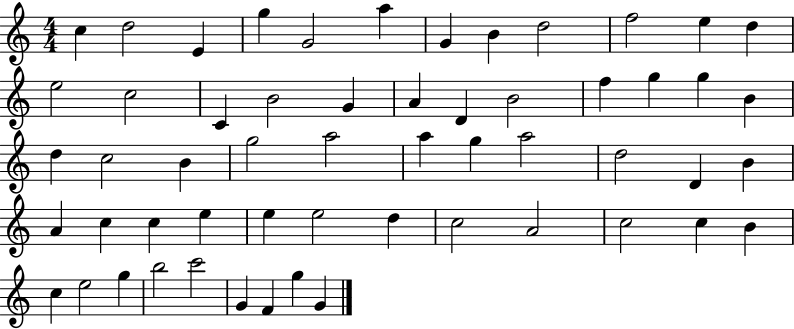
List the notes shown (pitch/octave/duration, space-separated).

C5/q D5/h E4/q G5/q G4/h A5/q G4/q B4/q D5/h F5/h E5/q D5/q E5/h C5/h C4/q B4/h G4/q A4/q D4/q B4/h F5/q G5/q G5/q B4/q D5/q C5/h B4/q G5/h A5/h A5/q G5/q A5/h D5/h D4/q B4/q A4/q C5/q C5/q E5/q E5/q E5/h D5/q C5/h A4/h C5/h C5/q B4/q C5/q E5/h G5/q B5/h C6/h G4/q F4/q G5/q G4/q